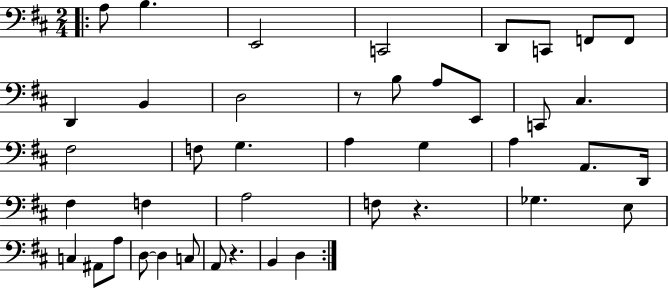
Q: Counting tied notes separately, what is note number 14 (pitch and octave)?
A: E2